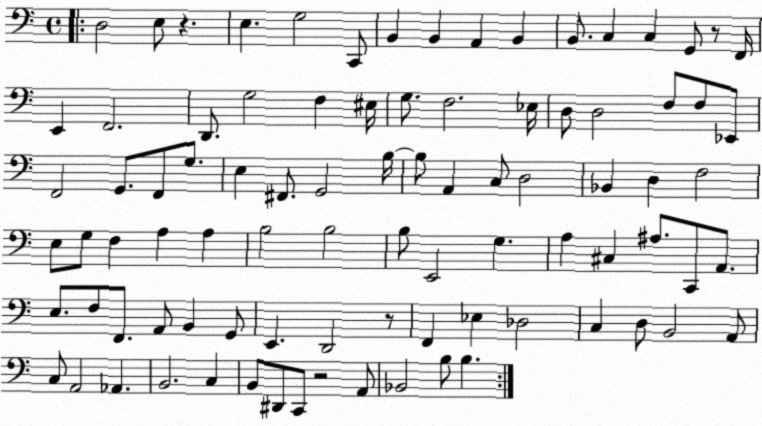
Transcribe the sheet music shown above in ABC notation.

X:1
T:
M:C
L:1/8
K:C clef=bass
|: D,4 E, z3 | E,3 G,4 C,, | B,,2 B,,2 A,,2 B,,2 | B,,3/2 C,2 C,2 G,, z F,,/2 |
E,,2 F,,6 | D,,3/2 G,4 F,2 ^E,/2 | G,3/2 F,6 _E,/2 | D, D,4 F, F, _E,, |
F,,4 G,,3/2 F,, G,3/2 | E,2 ^F,,3/2 G,,4 B,/2- | B, A,,2 C, D,4 | _B,,2 D,2 F,4 |
E, G, F,2 A,2 A,2 | B,4 B,4 | B, E,,4 G,3 | A,2 ^C,2 ^A,3/2 =C,, =A,,3/2 |
E,3/2 F, F,,3/2 A,, B,,2 G,, | E,,3 D,,4 z | F,,2 _E,2 _D,4 | C,2 D, B,,4 A,, |
C, A,,4 _A,,3 | B,,6 C,2 | B,, ^D,, C,, z4 A,, | _B,,4 =B, =B,3 :|